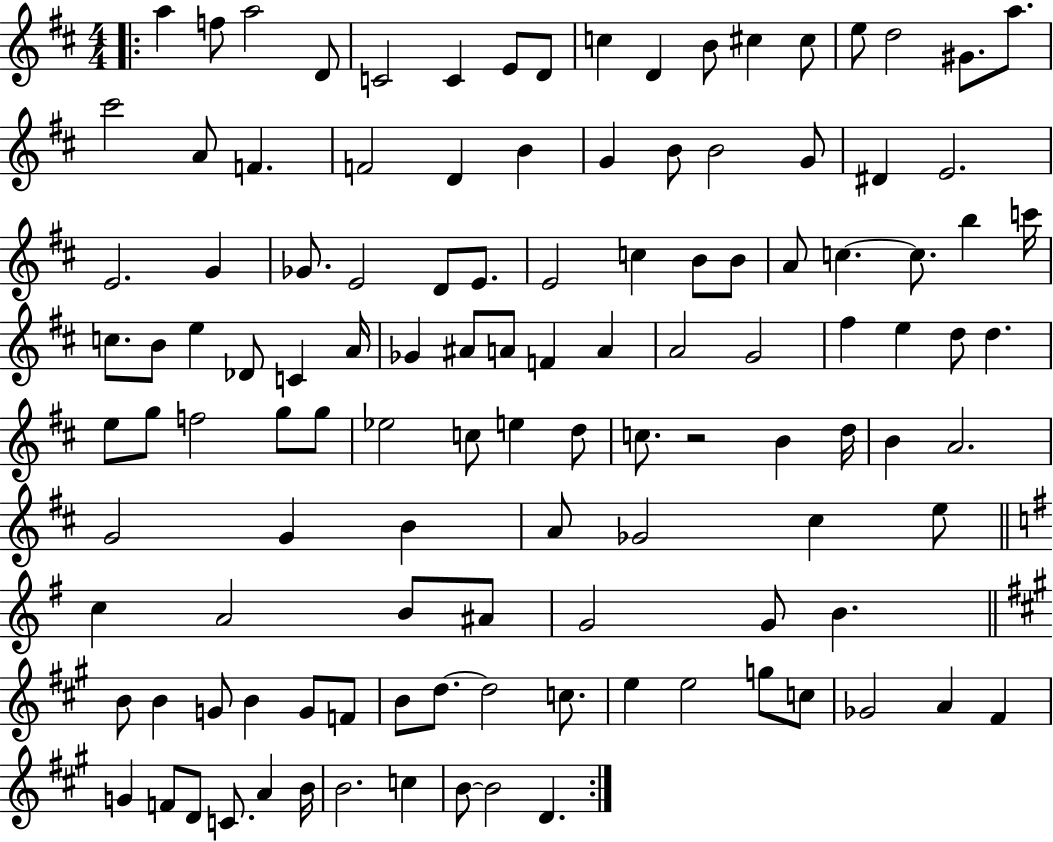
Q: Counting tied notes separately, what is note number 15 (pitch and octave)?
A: D5